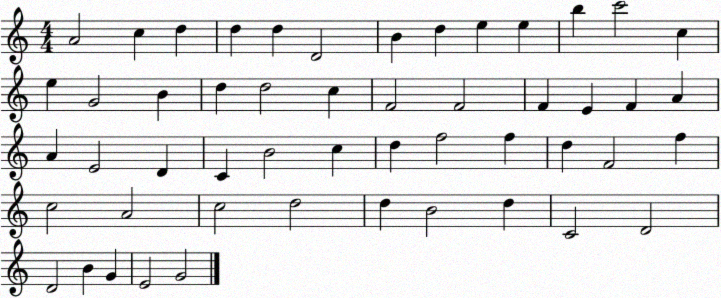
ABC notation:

X:1
T:
M:4/4
L:1/8
K:C
A4 c2 d2 | d2 d2 D4 | B2 d2 e2 e2 | b2 c'4 c2 |
e2 G4 B2 | d2 d4 c2 | F4 F4 | F2 E2 F2 A2 |
A2 E4 D2 | C2 B4 c2 | d2 f4 f2 | d2 F4 f2 |
c4 A4 | c4 d4 | d2 B4 d2 | C4 D4 |
D4 B2 G2 | E4 G4 |]